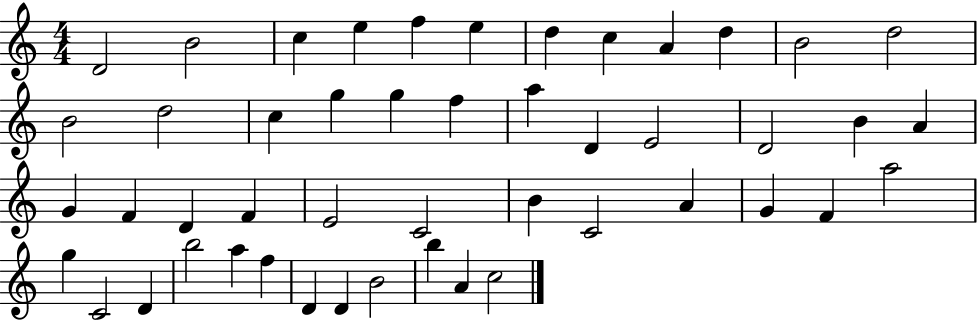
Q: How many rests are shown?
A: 0